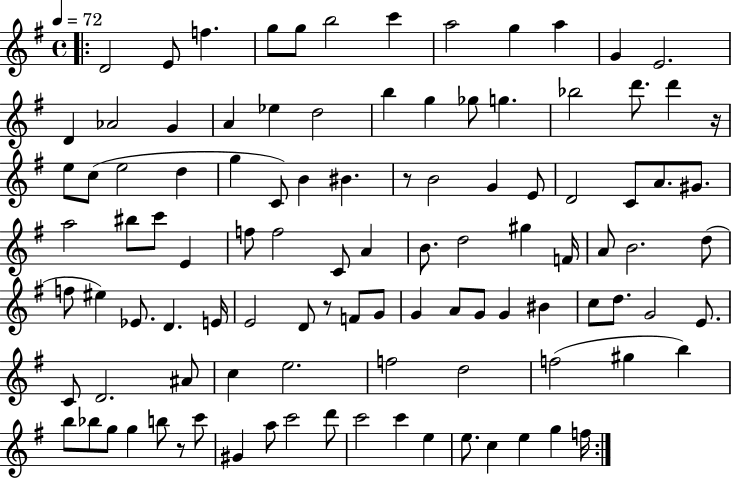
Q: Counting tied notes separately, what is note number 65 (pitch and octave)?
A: G4